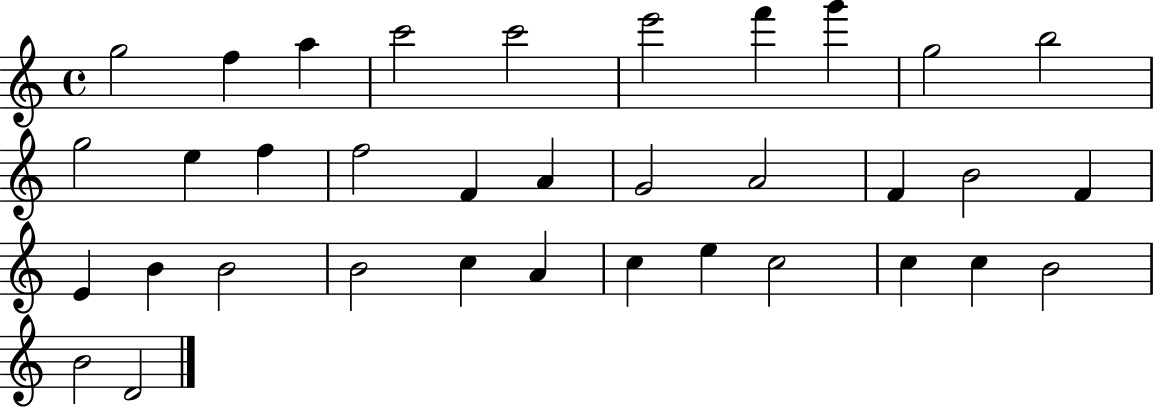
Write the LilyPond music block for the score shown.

{
  \clef treble
  \time 4/4
  \defaultTimeSignature
  \key c \major
  g''2 f''4 a''4 | c'''2 c'''2 | e'''2 f'''4 g'''4 | g''2 b''2 | \break g''2 e''4 f''4 | f''2 f'4 a'4 | g'2 a'2 | f'4 b'2 f'4 | \break e'4 b'4 b'2 | b'2 c''4 a'4 | c''4 e''4 c''2 | c''4 c''4 b'2 | \break b'2 d'2 | \bar "|."
}